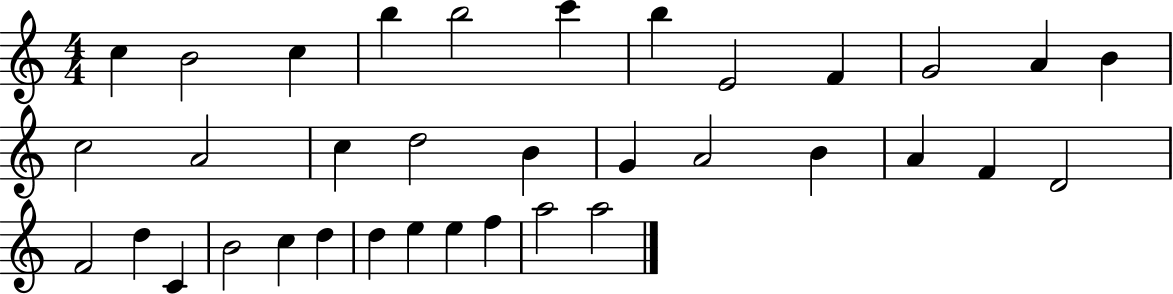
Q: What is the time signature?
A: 4/4